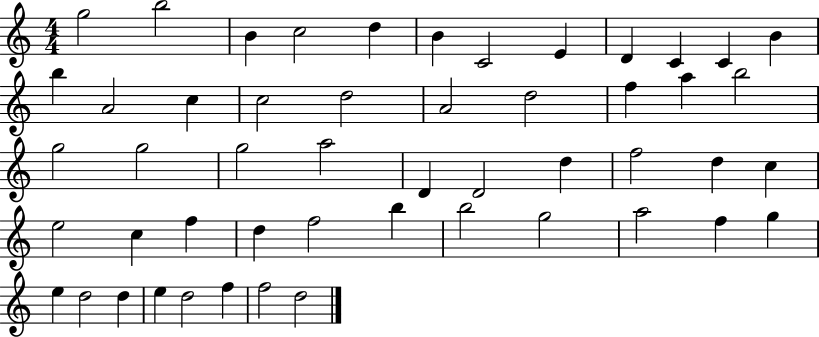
X:1
T:
M:4/4
L:1/8
K:C
g4 b4 | B2 c4 d2 | B2 C4 E2 | D2 C2 C2 B2 |
b2 A4 c2 | c4 d4 | A4 d4 | f2 a2 b4 |
g4 g4 | g4 a4 | D2 D4 d2 | f4 d2 c2 |
e4 c2 f2 | d2 f4 b2 | b4 g4 | a4 f2 g2 |
e2 d4 d2 | e2 d4 f2 | f4 d4 |]